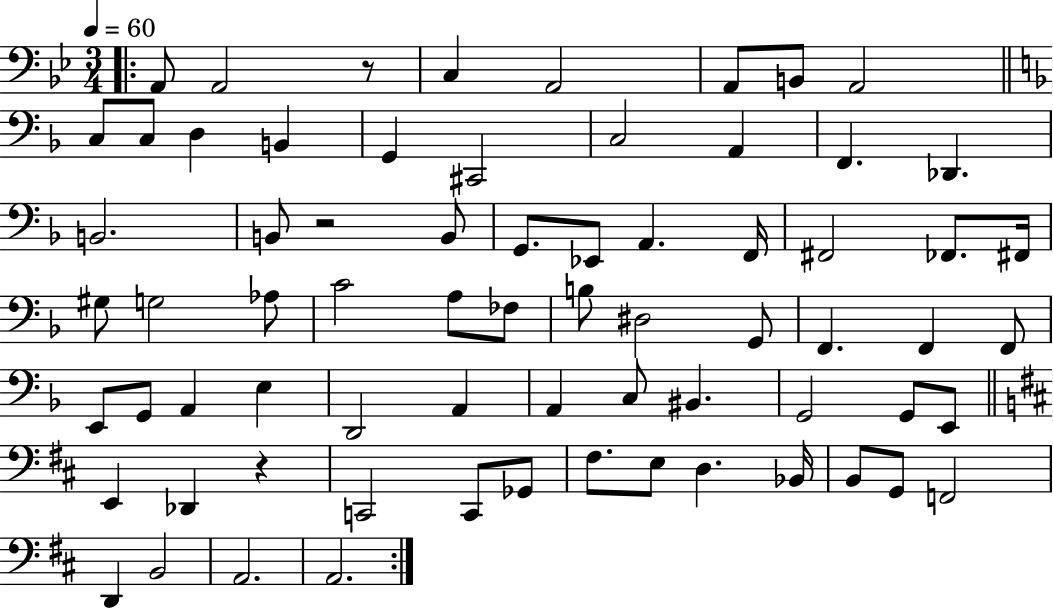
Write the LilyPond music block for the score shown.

{
  \clef bass
  \numericTimeSignature
  \time 3/4
  \key bes \major
  \tempo 4 = 60
  \repeat volta 2 { \bar ".|:" a,8 a,2 r8 | c4 a,2 | a,8 b,8 a,2 | \bar "||" \break \key f \major c8 c8 d4 b,4 | g,4 cis,2 | c2 a,4 | f,4. des,4. | \break b,2. | b,8 r2 b,8 | g,8. ees,8 a,4. f,16 | fis,2 fes,8. fis,16 | \break gis8 g2 aes8 | c'2 a8 fes8 | b8 dis2 g,8 | f,4. f,4 f,8 | \break e,8 g,8 a,4 e4 | d,2 a,4 | a,4 c8 bis,4. | g,2 g,8 e,8 | \break \bar "||" \break \key d \major e,4 des,4 r4 | c,2 c,8 ges,8 | fis8. e8 d4. bes,16 | b,8 g,8 f,2 | \break d,4 b,2 | a,2. | a,2. | }
}